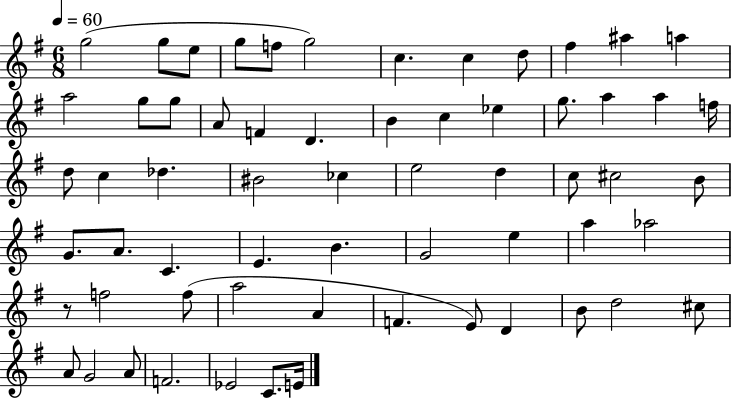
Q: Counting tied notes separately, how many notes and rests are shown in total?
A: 62